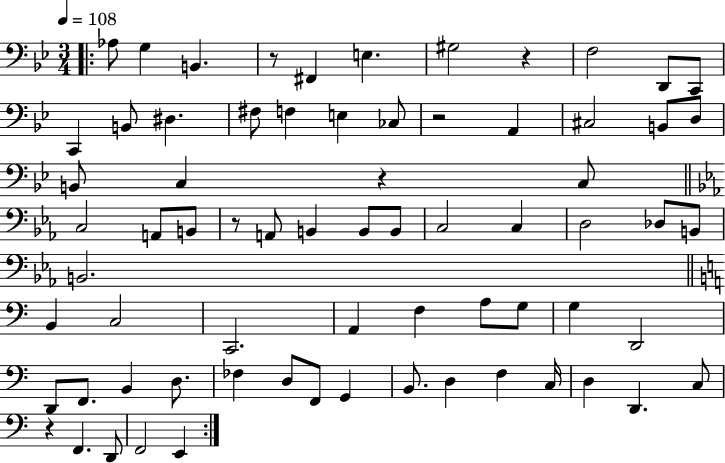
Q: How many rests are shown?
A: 6